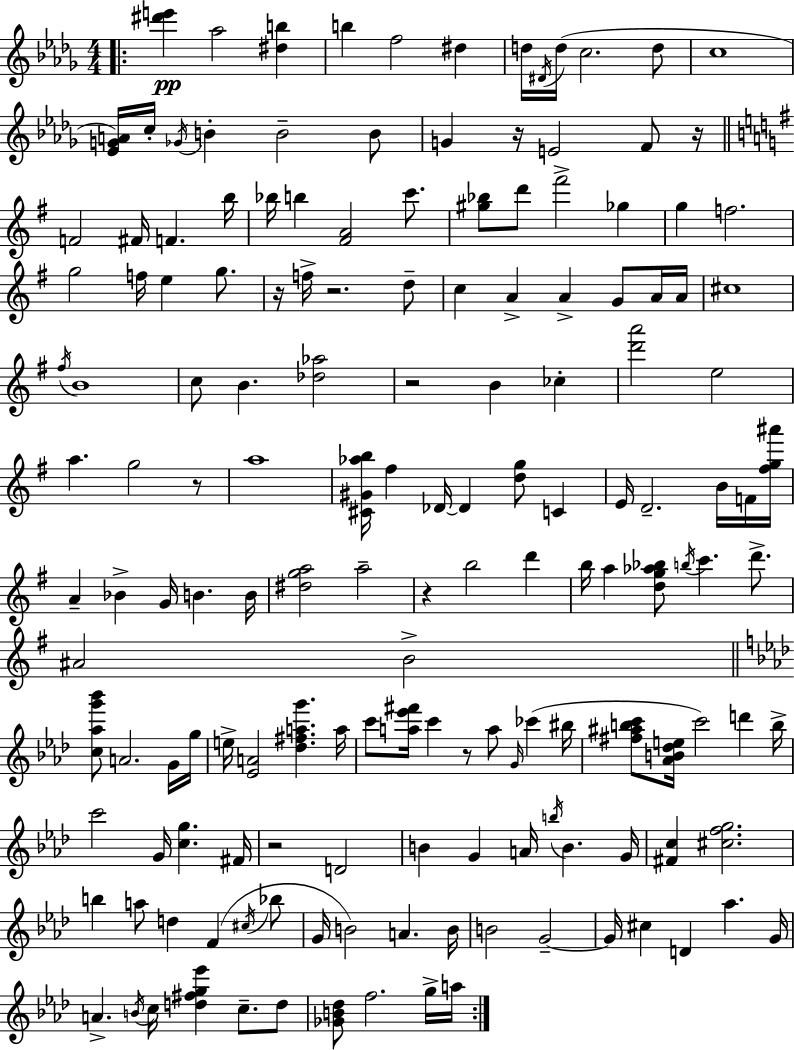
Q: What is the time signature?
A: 4/4